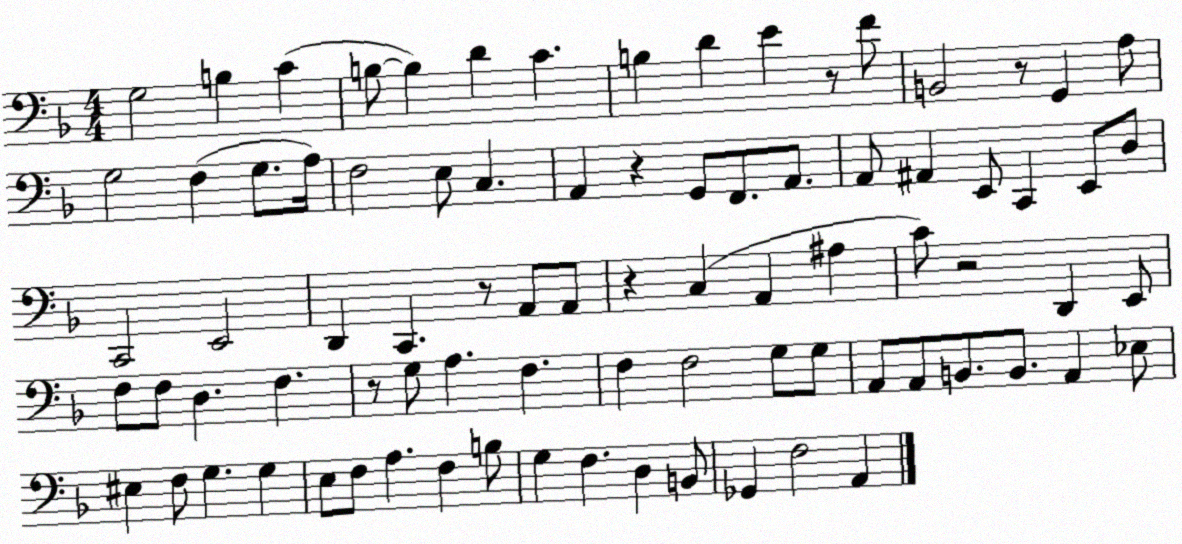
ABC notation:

X:1
T:
M:4/4
L:1/8
K:F clef=bass
G,4 =B,2 (C2 | =B,- =B,2) D2 C3 | =B,2 D2 E2 z F | =B,,4 z G,,2 A, |
G,4 (F,2 G,3/2 A,/2) | F,4 E, C,3 | A,,2 z2 G,, F,,3/2 A,,3/2 | A,, ^A,,2 E,, C,,2 E,, D, |
C,,4 E,,4 | D,,2 C,,3 z A,, A,, | z2 (C,2 A,,2 ^A,2 | C) z4 D,,2 E,, |
F, F, D,3 F,3 | z G, A,3 F,3 | F,2 F,4 G, G, | A,, A,, =B,,3/2 =B,,3/2 A,,2 _E, |
^E,2 F, G,3 G,2 | E, F, A,3 F,2 =B, | G,2 F,3 D,2 =B,, | _G,,2 F,4 A,,2 |]